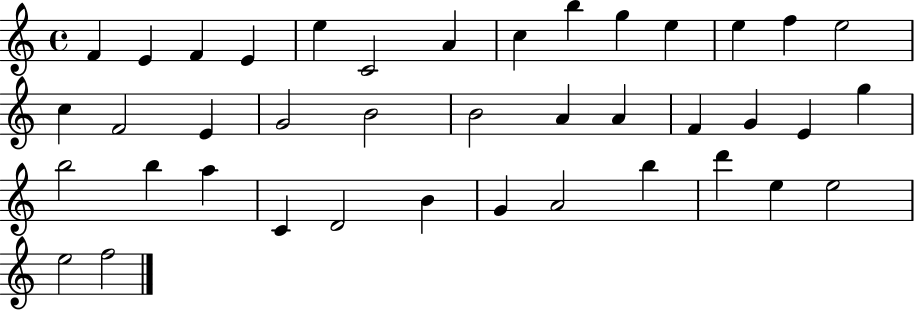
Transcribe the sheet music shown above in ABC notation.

X:1
T:
M:C
L:1/8
K:C
F2 E2 F2 E2 | e2 C4 A2 | c2 b2 g2 e2 | e2 f2 e4 |
c2 F4 E2 | G4 B4 | B4 A2 A2 | F2 G2 E2 g2 |
b4 b2 a2 | C2 D4 B2 | G2 A4 b2 | d'2 e2 e4 |
e4 f4 |]